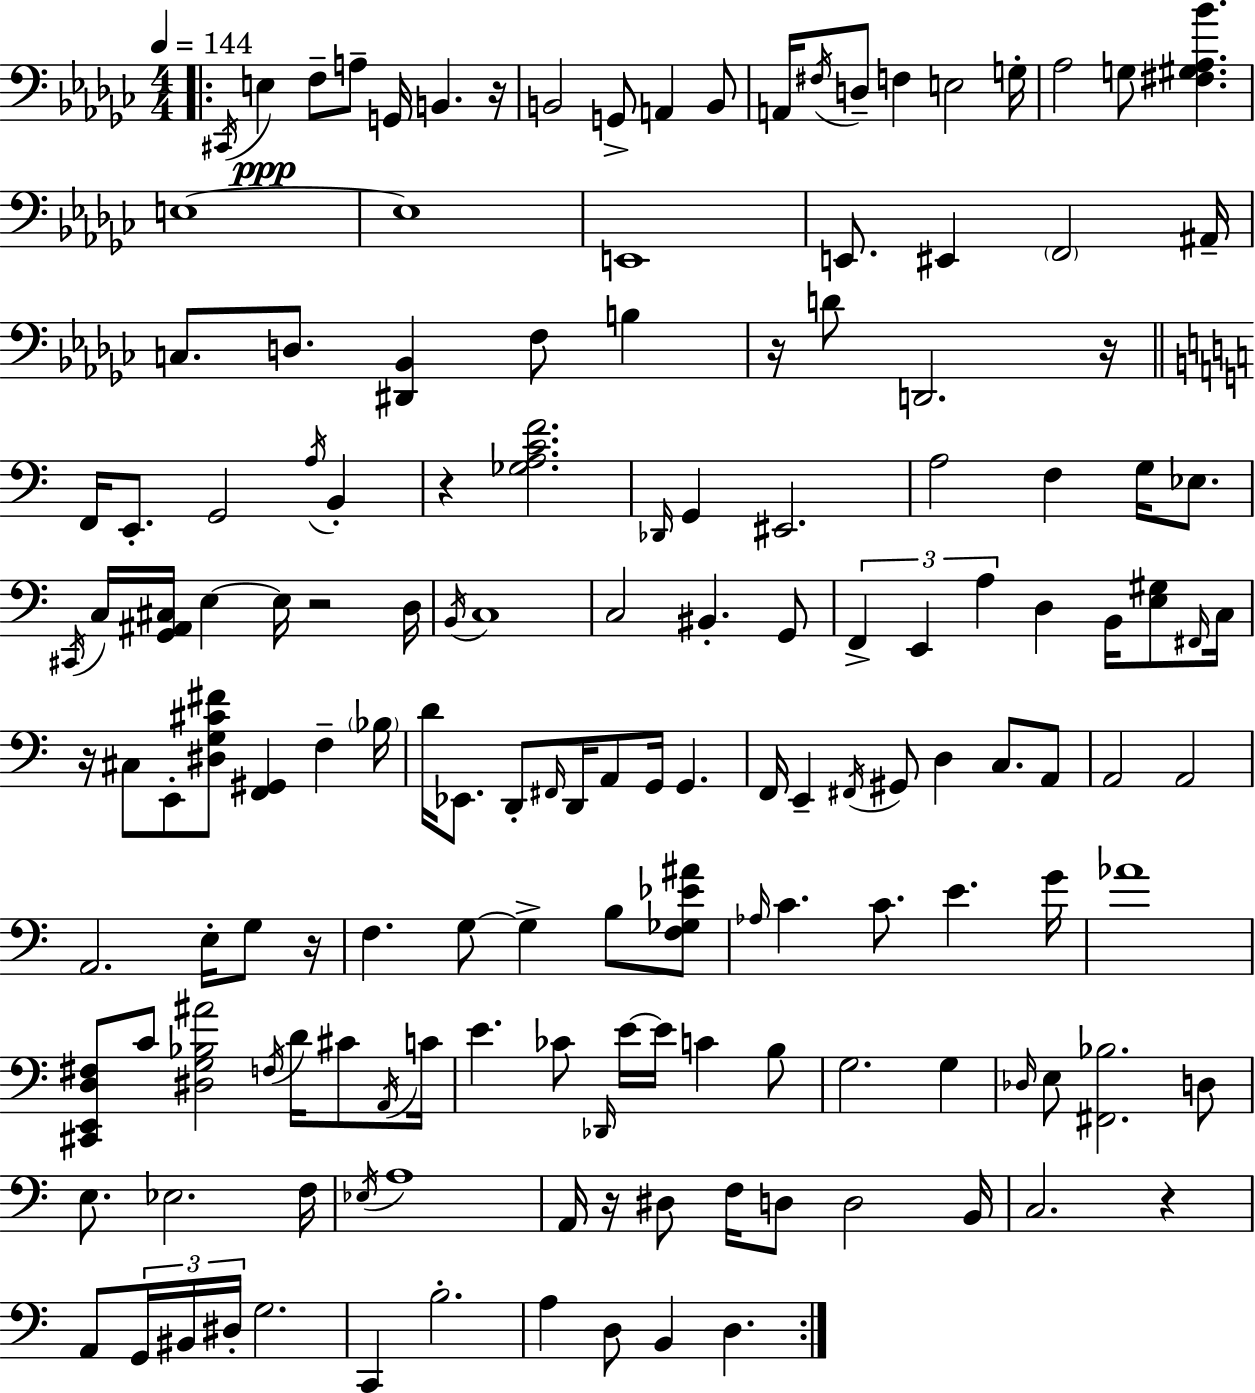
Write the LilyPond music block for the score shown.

{
  \clef bass
  \numericTimeSignature
  \time 4/4
  \key ees \minor
  \tempo 4 = 144
  \repeat volta 2 { \bar ".|:" \acciaccatura { cis,16 }\ppp e4 f8-- a8-- g,16 b,4. r16 | b,2 g,8-> a,4 b,8 | a,16 \acciaccatura { fis16 } d8-- f4 e2 g16-. | aes2 g8 <fis gis aes bes'>4. | \break e1~ | e1 | e,1 | e,8. eis,4 \parenthesize f,2 ais,16-- | \break c8. d8. <dis, bes,>4 f8 b4 | r16 d'8 d,2. r16 | \bar "||" \break \key c \major f,16 e,8.-. g,2 \acciaccatura { a16 } b,4-. | r4 <ges a c' f'>2. | \grace { des,16 } g,4 eis,2. | a2 f4 g16 ees8. | \break \acciaccatura { cis,16 } c16 <g, ais, cis>16 e4~ e16 r2 d16 | \acciaccatura { b,16 } c1 | c2 bis,4.-. g,8 | \tuplet 3/2 { f,4-> e,4 a4 } d4 b,16 <e gis>8 \grace { fis,16 } c16 | \break r16 cis8 e,8-. <dis g cis' fis'>8 <f, gis,>4 f4-- \parenthesize bes16 | d'16 ees,8. d,8-. \grace { fis,16 } d,16 a,8 g,16 g,4. | f,16 e,4-- \acciaccatura { fis,16 } gis,8 d4 c8. a,8 | a,2 a,2 | \break a,2. e16-. g8 r16 | f4. g8~ g4-> b8 <f ges ees' ais'>8 | \grace { aes16 } c'4. c'8. e'4. g'16 | aes'1 | \break <cis, e, d fis>8 c'8 <dis g bes ais'>2 \acciaccatura { f16 } d'16 cis'8 \acciaccatura { a,16 } c'16 | e'4. ces'8 \grace { des,16 } e'16~ e'16 c'4 b8 | g2. g4 | \grace { des16 } e8 <fis, bes>2. d8 | \break e8. ees2. f16 | \acciaccatura { ees16 } a1 | a,16 r16 dis8 f16 d8 d2 b,16 | c2. r4 | \break a,8 \tuplet 3/2 { g,16 bis,16 dis16-. } g2. | c,4 b2.-. | a4 d8 b,4 d4. | }
}